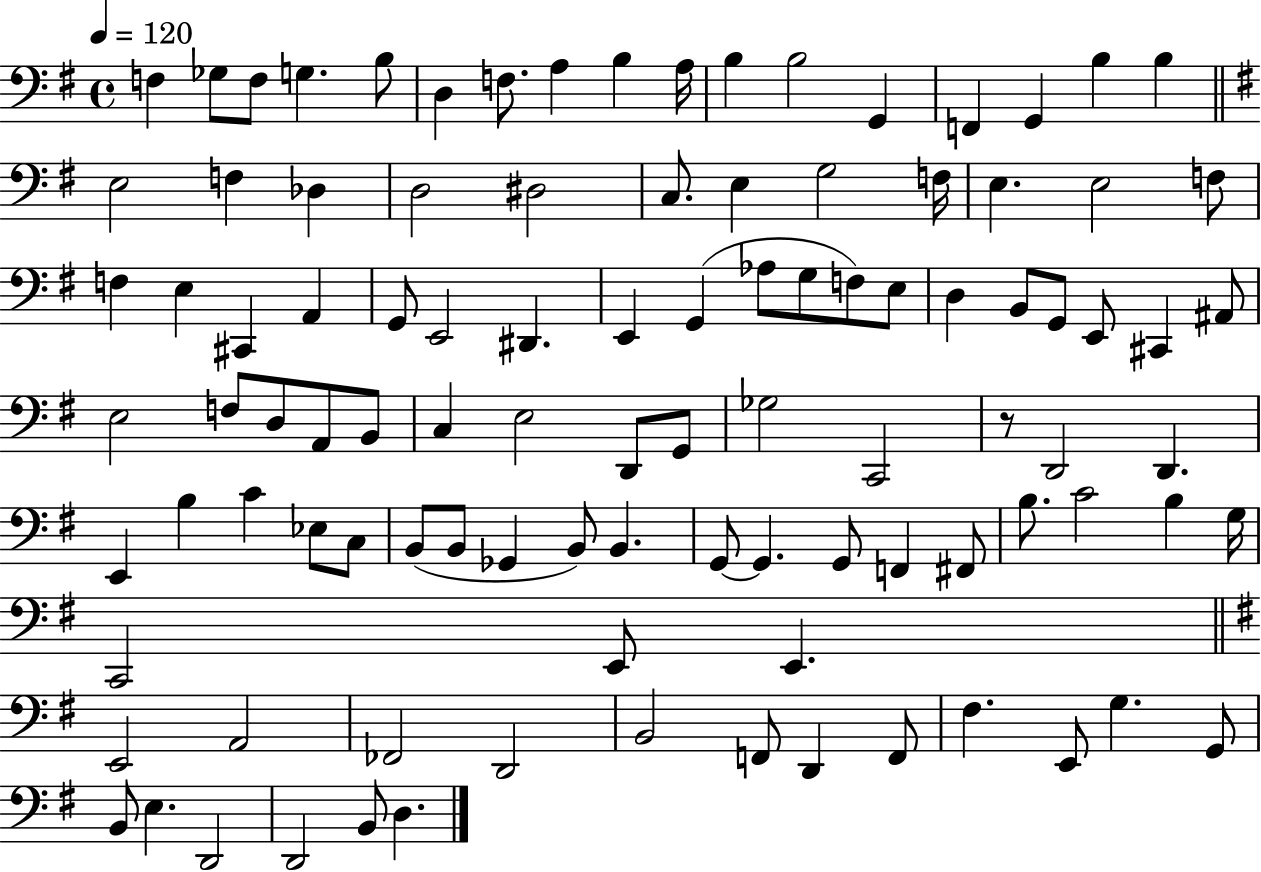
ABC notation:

X:1
T:
M:C
L:1/8
Q:1/4=120
K:G clef=bass
=F,2 _G, =F, =G,3 B, | D,2 =F,3/2 A,2 B,2 A,/2 | B,2 B,4 G,,2 | =F,,2 G,,2 B,2 B,2 ||
K:G clef=bass
E,4 =F,2 _D,2 | D,4 ^D,4 | C,3/2 E,2 G,4 =F,/2 | E,3 E,4 =F, |
=F,2 E,2 ^C,,2 A,,2 | G,, E,,4 ^D,,3 | E,,2 (G,,2 _A, G, =F,) E, | D,2 B,, G,, E,, ^C,,2 ^A,, |
E,4 =F, D, A,, B,, | C,2 E,4 D,, G,, | _G,4 C,,4 | z D,,4 D,,3 |
E,,2 B,2 C2 _E, C, | (B,, B,, _G,,2 B,,) B,,3 | G,,- G,,3 G,, =F,,2 ^F,, | B,3/2 C4 B,2 G,/2 |
C,,4 E,, E,,3 ||
K:Em clef=bass
E,,4 A,,4 | _F,,4 D,,4 | B,,4 =F,, D,,2 =F,, | F,3 E,, G,3 G,, |
B,, E,3 D,,4 | D,,4 B,, D,3 |]